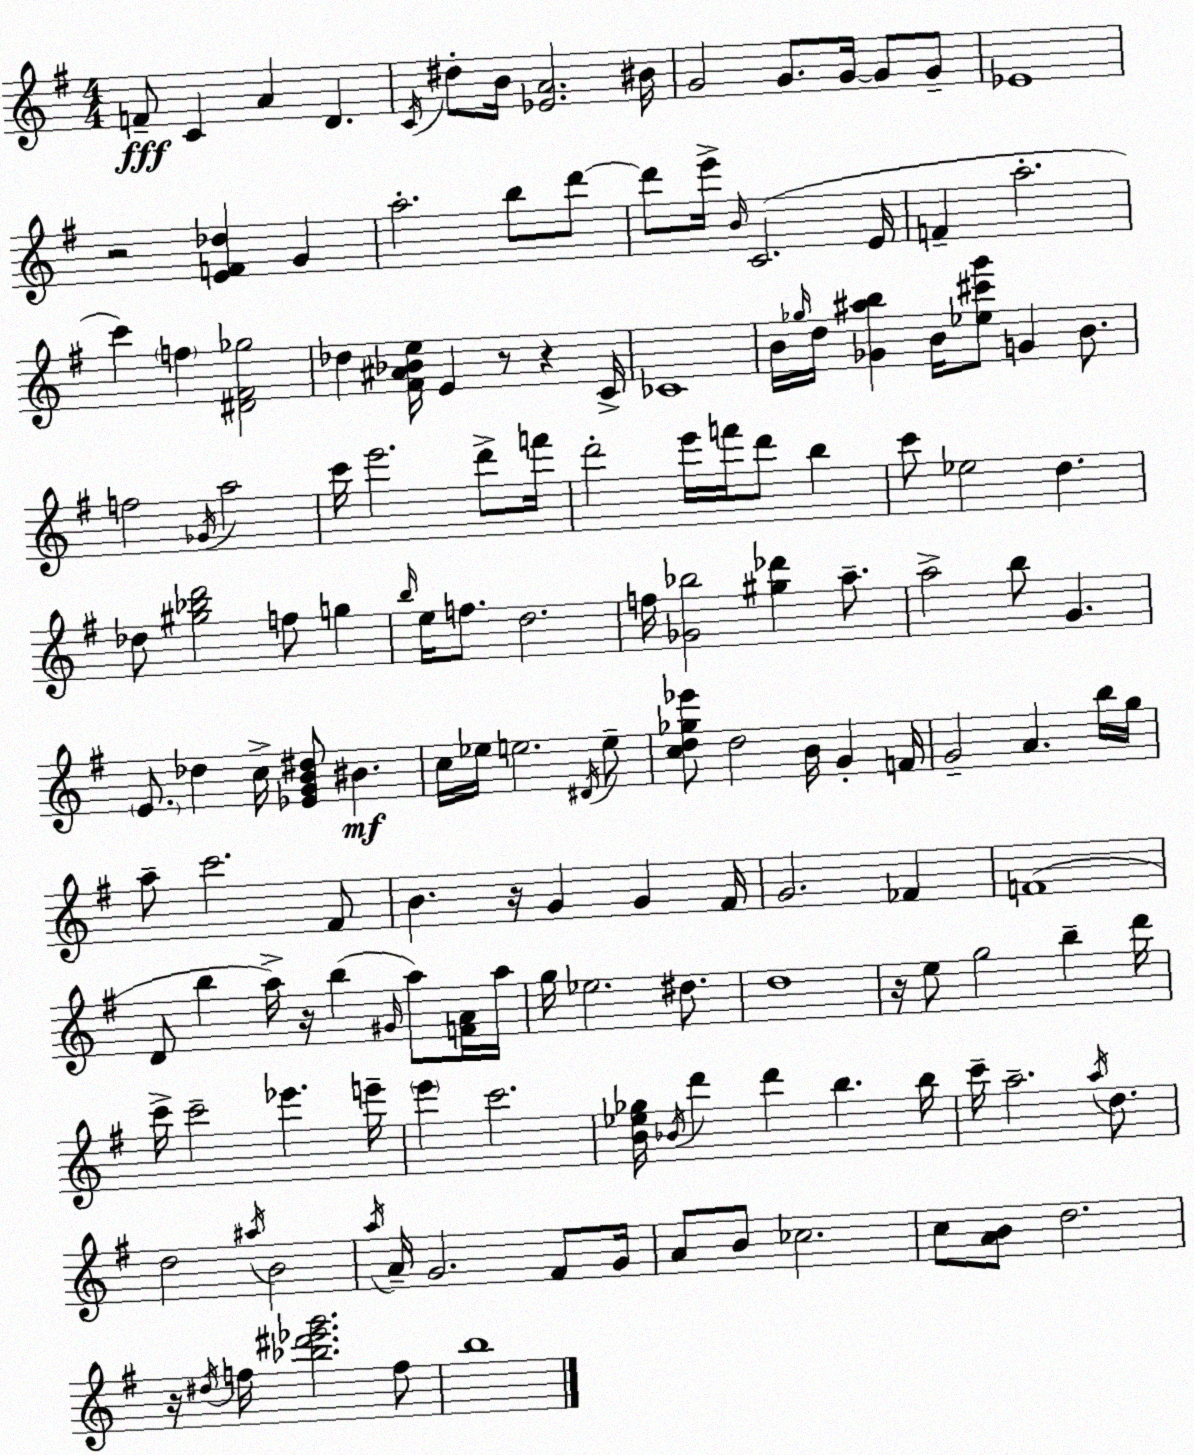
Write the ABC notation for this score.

X:1
T:
M:4/4
L:1/8
K:G
!fff!!tenuto!=F C2 A2 D3 | {/C/2} .^d B/2 [_EA]6 ^B/2 | G4 G3/2 G/2- G !tenuto!G | _E8 |
z4 [E=F_d]2 G2 | .a6 b d'- | d' !accent!e'/2 {B/2} (C6 E/2 | !tenuto!=F2 .a6 |
c'2) =f2 [^D^F_g]4 | _d2 [F^A_Be]/2 E2 z z2 !accent!C/2 | _C8 | B/2 {_g/2} d/2 [_G^ab]2 B/2 [_e^c'=g'] =G2 B3/2 |
=f4 {/_G/2} a4 | c'/2 e'6 !accent!d' =f'/2 | .d'4 e'/2 =f'/2 d' b2 | c' _e4 d3 |
_d [^g_b=d']4 =f =g2 | {b/2} e/2 =f3/2 d6 | =f/2 [_G_b]4 [^g_d']2 !tenuto!a3/2 | !accent!a4 b G3 |
E3/2 _d2 !accent!c/2 [_EGB^d] !mf!^B3 | c/2 _e/2 =e6 {/^D/2} !tenuto!=e | [cd_g_e'] d4 B/2 .=G2 =F/2 | !tenuto!G4 A3 b/2 g/2 |
!tenuto!a c'6 F | B3 z/2 G2 G2 F/2 | G6 _F2 | (=F8 |
D b2 !accent!a/2) z/2 (b2 {^G/2} a) [=FA]/2 a/2 | g/2 _e6 ^d3/2 | d8 | z/2 e g4 !tenuto!b2 d'/2 |
!accent!c'/2 !tenuto!c'4 _e'3 !tenuto!=e'/2 | e'2 c'6 | [B_e_g]/2 {/_B/2} d'2 d'2 =b3 =b/2 | !tenuto!c'/2 !tenuto!a6 {/a/2} d3/2 |
d4 {/^a/2} B4 | {/a/2} !tenuto!A/2 G6 F G/2 | A B _c6 | c [AB] d6 |
z/2 {/^d/2} =f/2 [_b^d'_e'g']6 =f | b8 |]